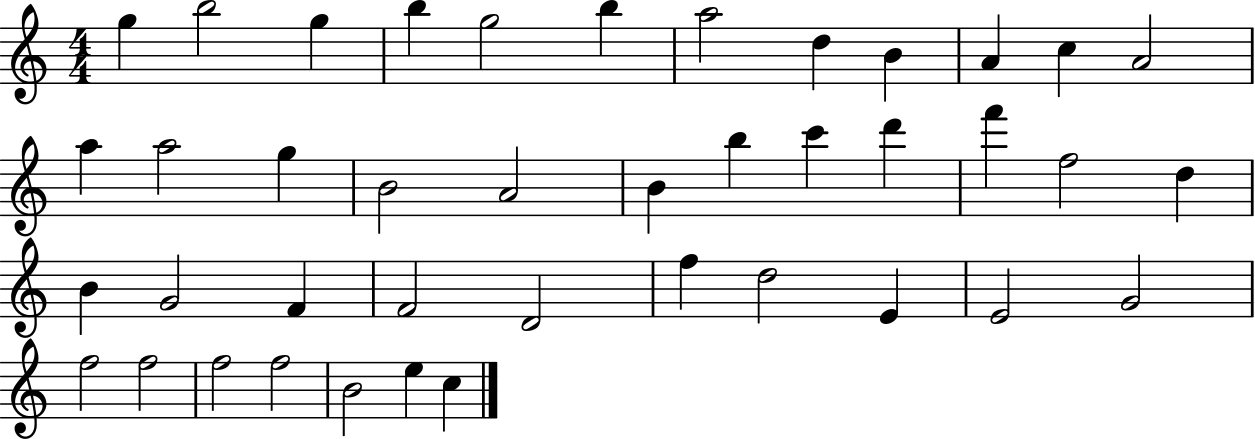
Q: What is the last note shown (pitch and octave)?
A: C5